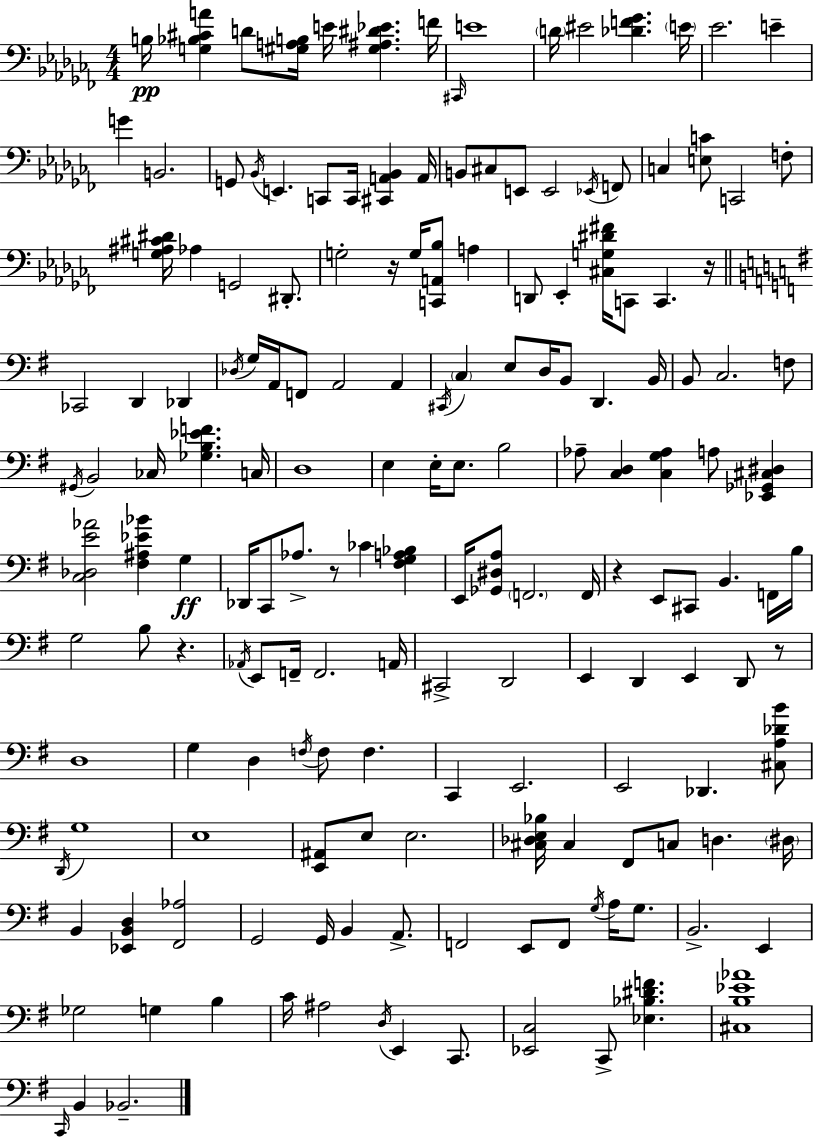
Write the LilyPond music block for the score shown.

{
  \clef bass
  \numericTimeSignature
  \time 4/4
  \key aes \minor
  b16\pp <g bes cis' a'>4 d'8 <gis a b>16 e'16 <gis ais dis' ees'>4. f'16 | \grace { cis,16 } e'1 | \parenthesize d'16 eis'2 <des' f' ges'>4. \parenthesize e'16 | ees'2. e'4-- | \break g'4 b,2. | g,8 \acciaccatura { bes,16 } e,4. c,8 c,16 <cis, a, bes,>4 a,16 | b,8 cis8 e,8 e,2 \acciaccatura { ees,16 } f,8 | c4 <e c'>8 c,2 f8-. | \break <g ais cis' dis'>16 aes4 g,2 dis,8.-. | g2-. r16 g16 <c, a, bes>8 a4 | d,8 ees,4-. <cis g dis' fis'>16 c,8 c,4. r16 | \bar "||" \break \key g \major ces,2 d,4 des,4 | \acciaccatura { des16 } g16 a,16 f,8 a,2 a,4 | \acciaccatura { cis,16 } \parenthesize c4 e8 d16 b,8 d,4. b,16 | b,8 c2. f8 | \break \acciaccatura { gis,16 } b,2 ces16 <ges b ees' f'>4. c16 | d1 | e4 e16-. e8. b2 | aes8-- <c d>4 <c g aes>4 a8 <ees, ges, cis dis>4 | \break <c des e' aes'>2 <fis ais ees' bes'>4 g4\ff | des,16 c,8 aes8.-> r8 ces'4 <fis g a bes>4 | e,16 <ges, dis a>8 \parenthesize f,2. f,16 | r4 e,8 cis,8 b,4. f,16 b16 | \break g2 b8 r4. | \acciaccatura { aes,16 } e,8 f,16-- f,2. a,16 | cis,2-> d,2 | e,4 d,4 e,4 d,8 r8 | \break d1 | g4 d4 \acciaccatura { f16 } f8 f4. | c,4 e,2. | e,2 des,4. <cis a des' b'>8 | \break \acciaccatura { d,16 } g1 | e1 | <e, ais,>8 e8 e2. | <cis des e bes>16 cis4 fis,8 c8 d4. \parenthesize dis16 | \break b,4 <ees, b, d>4 <fis, aes>2 | g,2 g,16 b,4 a,8.-> | f,2 e,8 f,8 \acciaccatura { g16 } a16 g8. | b,2.-> e,4 | \break ges2 g4 b4 | c'16 ais2 \acciaccatura { d16 } e,4 c,8. | <ees, c>2 c,8-> <ees bes dis' f'>4. | <cis b ees' aes'>1 | \break \grace { c,16 } b,4 bes,2.-- | \bar "|."
}